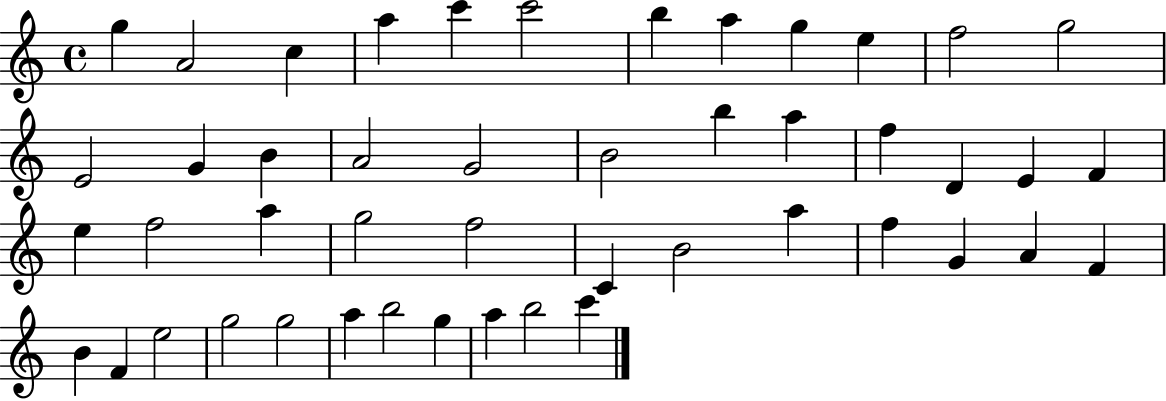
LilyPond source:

{
  \clef treble
  \time 4/4
  \defaultTimeSignature
  \key c \major
  g''4 a'2 c''4 | a''4 c'''4 c'''2 | b''4 a''4 g''4 e''4 | f''2 g''2 | \break e'2 g'4 b'4 | a'2 g'2 | b'2 b''4 a''4 | f''4 d'4 e'4 f'4 | \break e''4 f''2 a''4 | g''2 f''2 | c'4 b'2 a''4 | f''4 g'4 a'4 f'4 | \break b'4 f'4 e''2 | g''2 g''2 | a''4 b''2 g''4 | a''4 b''2 c'''4 | \break \bar "|."
}